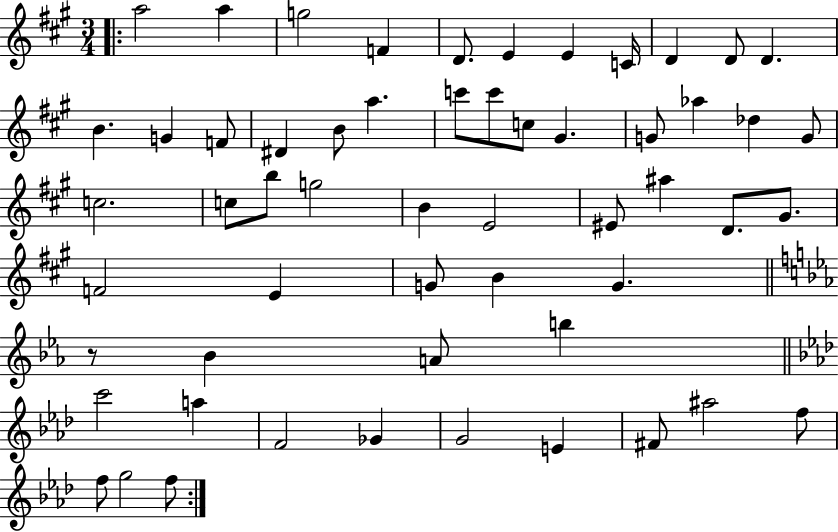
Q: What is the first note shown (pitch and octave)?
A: A5